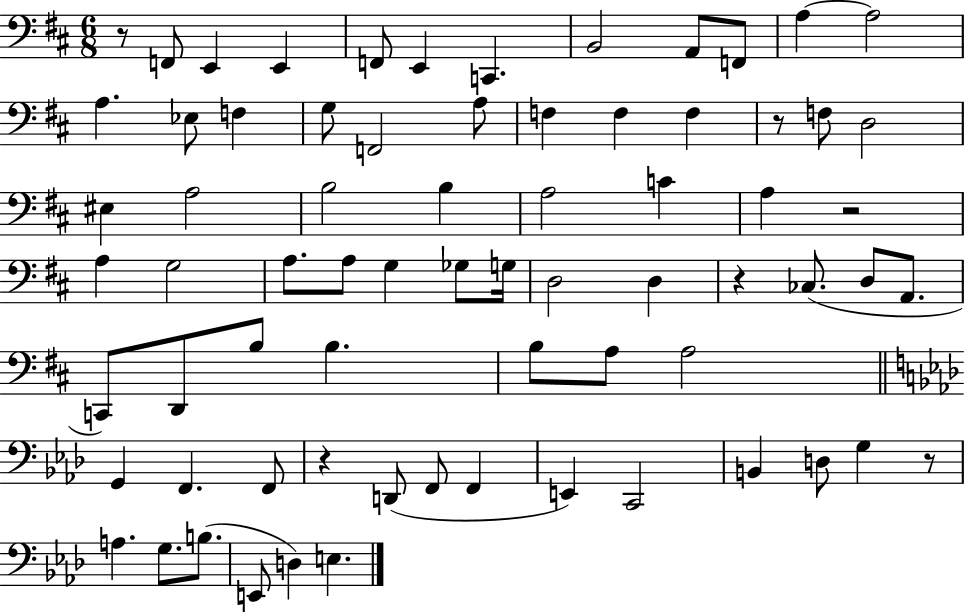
R/e F2/e E2/q E2/q F2/e E2/q C2/q. B2/h A2/e F2/e A3/q A3/h A3/q. Eb3/e F3/q G3/e F2/h A3/e F3/q F3/q F3/q R/e F3/e D3/h E#3/q A3/h B3/h B3/q A3/h C4/q A3/q R/h A3/q G3/h A3/e. A3/e G3/q Gb3/e G3/s D3/h D3/q R/q Cb3/e. D3/e A2/e. C2/e D2/e B3/e B3/q. B3/e A3/e A3/h G2/q F2/q. F2/e R/q D2/e F2/e F2/q E2/q C2/h B2/q D3/e G3/q R/e A3/q. G3/e. B3/e. E2/e D3/q E3/q.